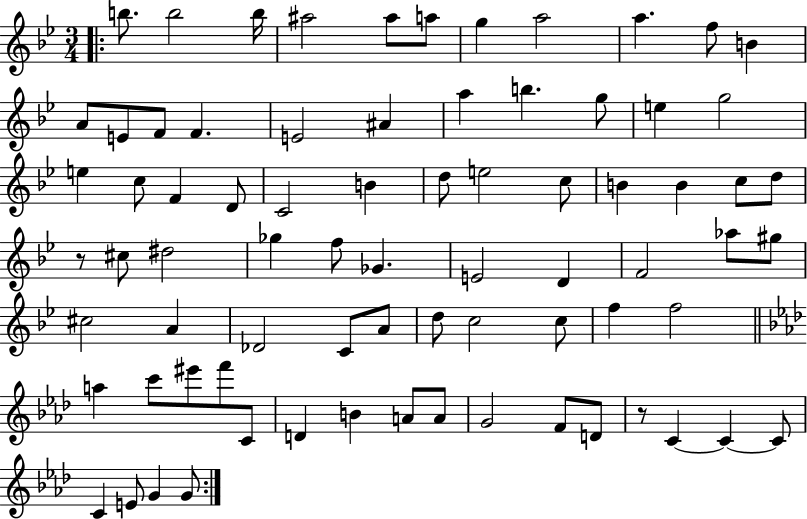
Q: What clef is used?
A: treble